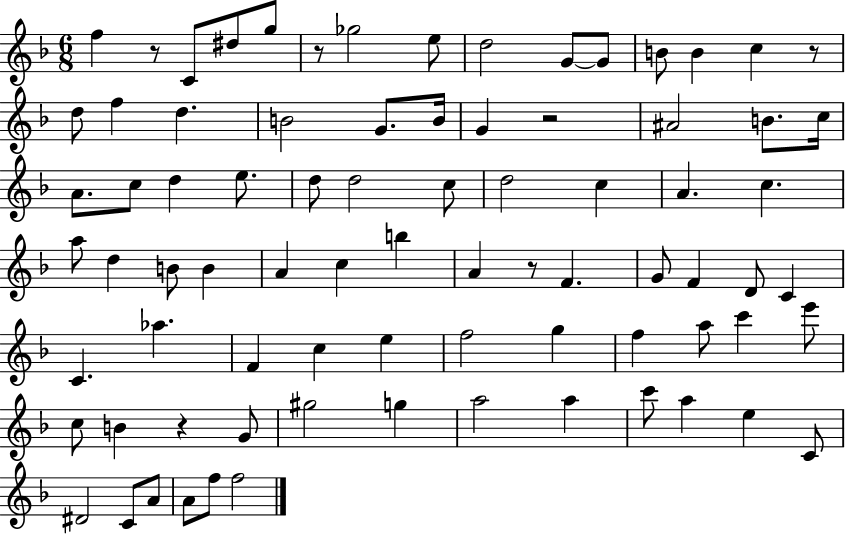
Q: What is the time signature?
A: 6/8